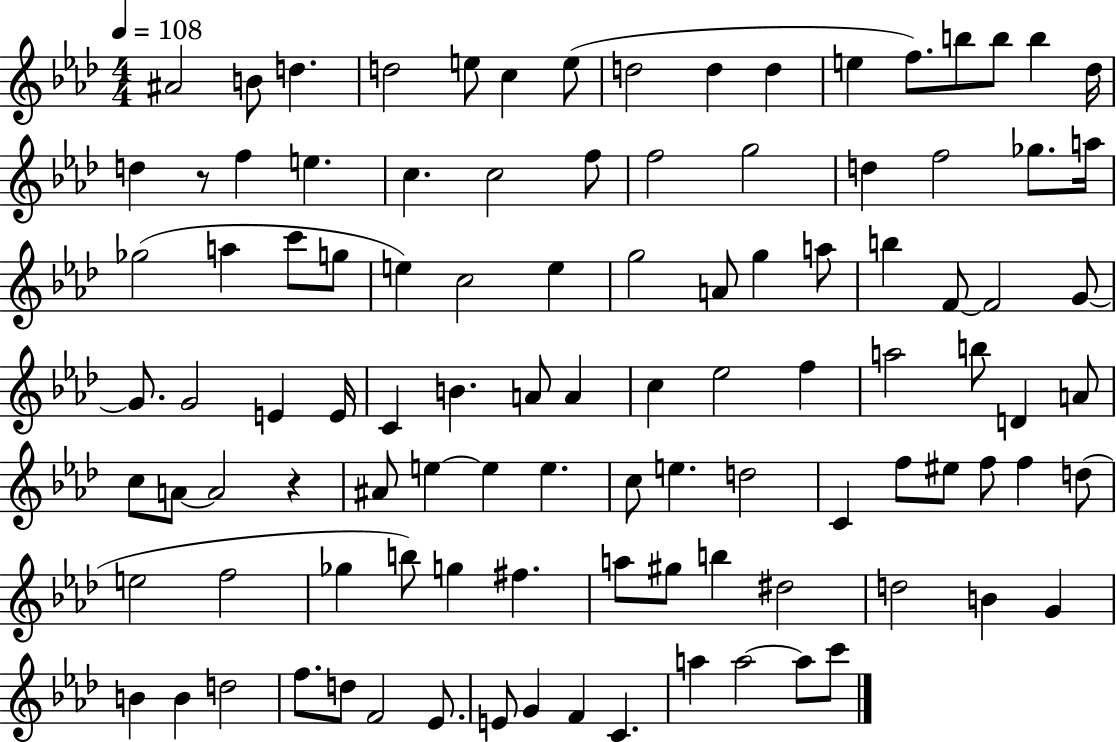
{
  \clef treble
  \numericTimeSignature
  \time 4/4
  \key aes \major
  \tempo 4 = 108
  ais'2 b'8 d''4. | d''2 e''8 c''4 e''8( | d''2 d''4 d''4 | e''4 f''8.) b''8 b''8 b''4 des''16 | \break d''4 r8 f''4 e''4. | c''4. c''2 f''8 | f''2 g''2 | d''4 f''2 ges''8. a''16 | \break ges''2( a''4 c'''8 g''8 | e''4) c''2 e''4 | g''2 a'8 g''4 a''8 | b''4 f'8~ f'2 g'8~ | \break g'8. g'2 e'4 e'16 | c'4 b'4. a'8 a'4 | c''4 ees''2 f''4 | a''2 b''8 d'4 a'8 | \break c''8 a'8~ a'2 r4 | ais'8 e''4~ e''4 e''4. | c''8 e''4. d''2 | c'4 f''8 eis''8 f''8 f''4 d''8( | \break e''2 f''2 | ges''4 b''8) g''4 fis''4. | a''8 gis''8 b''4 dis''2 | d''2 b'4 g'4 | \break b'4 b'4 d''2 | f''8. d''8 f'2 ees'8. | e'8 g'4 f'4 c'4. | a''4 a''2~ a''8 c'''8 | \break \bar "|."
}